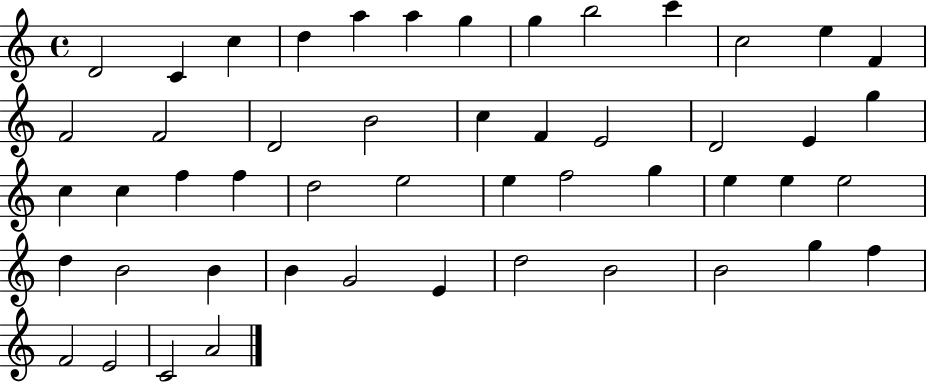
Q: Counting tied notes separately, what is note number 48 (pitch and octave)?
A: E4